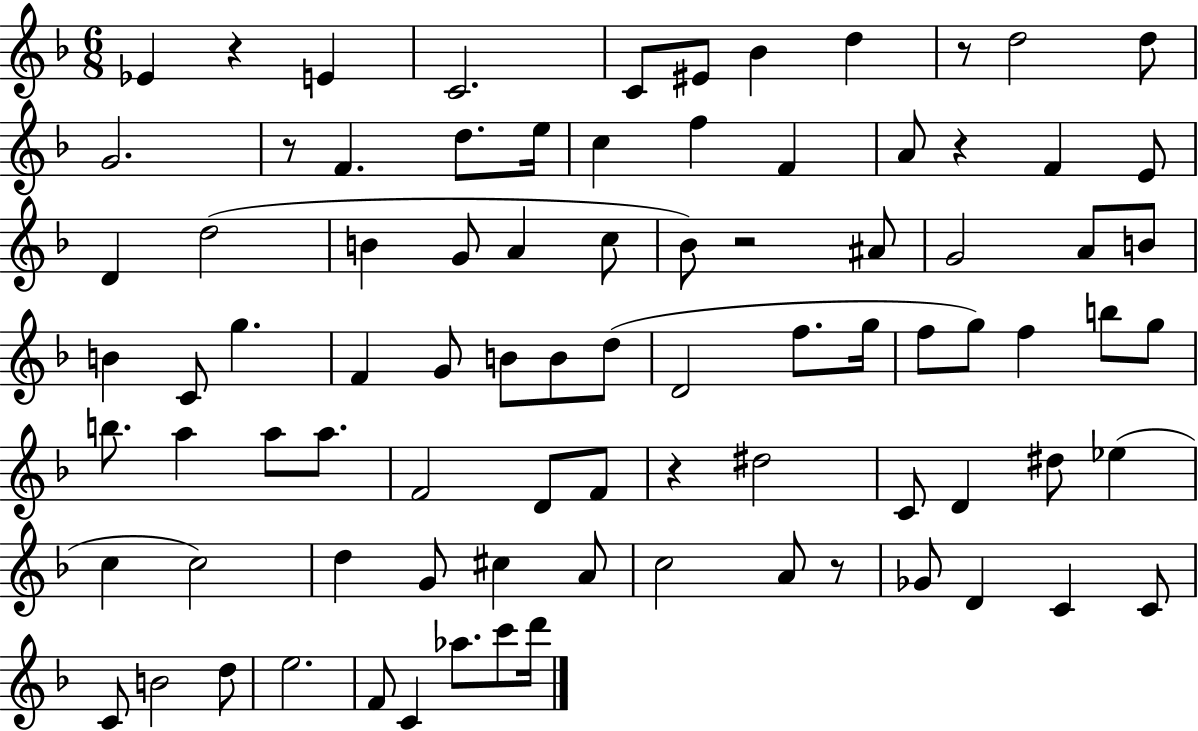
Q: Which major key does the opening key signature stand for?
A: F major